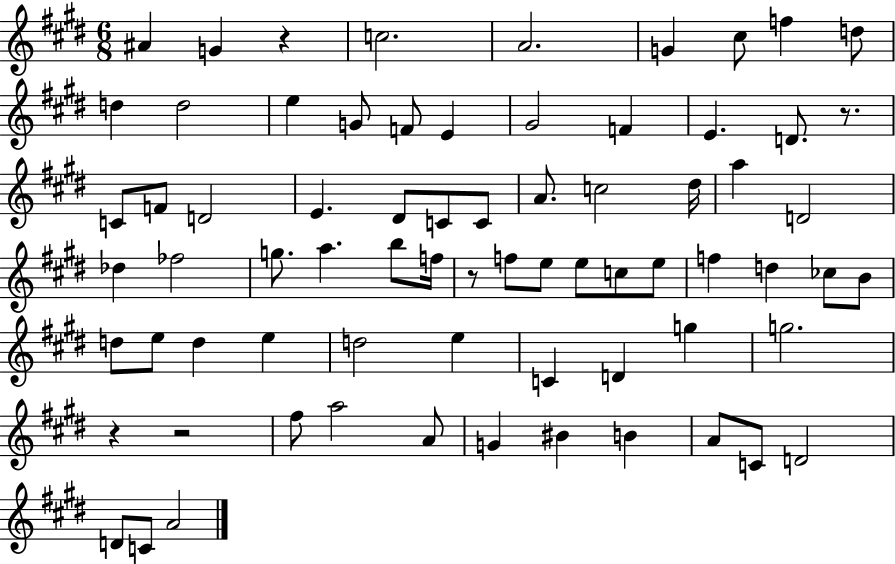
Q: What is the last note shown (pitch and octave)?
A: A4